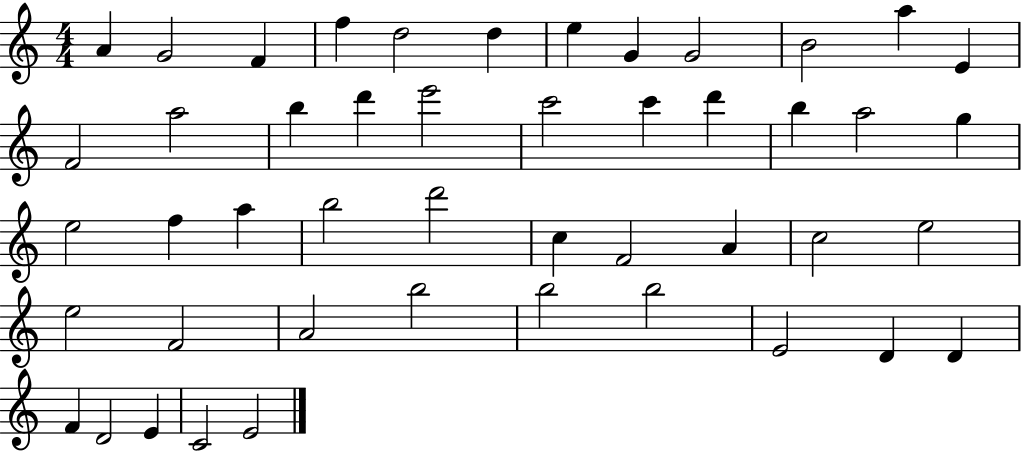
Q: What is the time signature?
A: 4/4